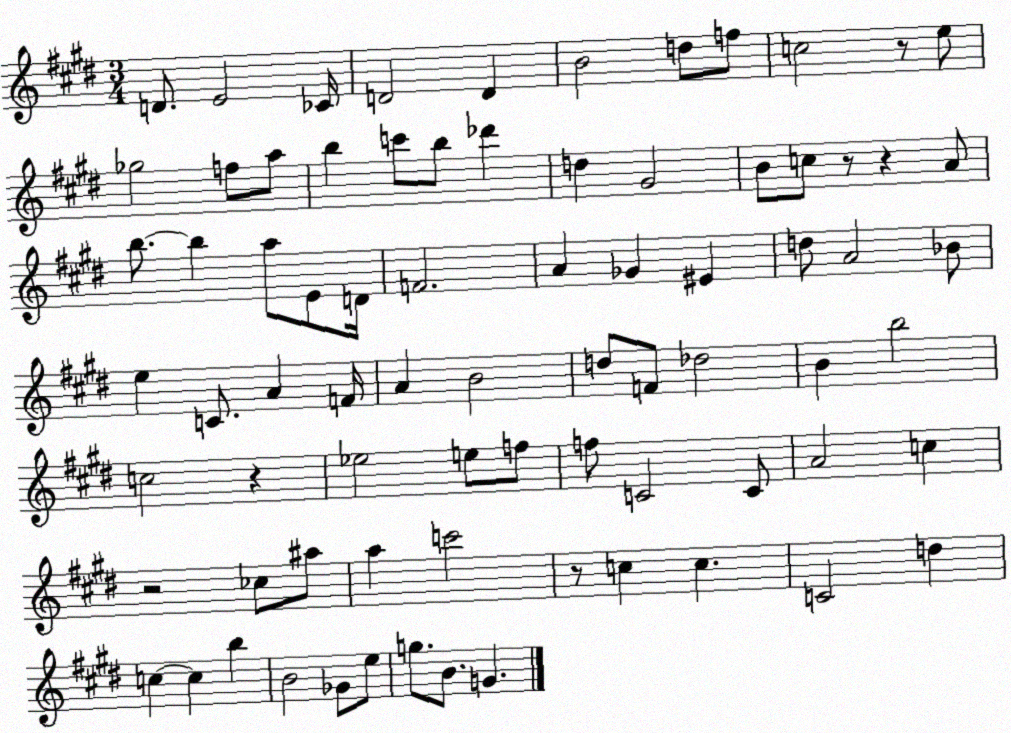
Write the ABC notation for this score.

X:1
T:
M:3/4
L:1/8
K:E
=D3/2 E4 _C/2 | =D4 =D2 | B4 =d =f | =c4 z e |
_g4 =f a | b2 =c' b _d'2 | =d2 G4 | B =c z z2 A |
b3/2- b2 a E =D/2 | =F6 | A2 _G2 ^E2 | =d A4 _B |
e2 =C3/2 A2 =F/2 | A2 B4 | =d =F _d4 | B2 b4 |
=c4 z2 | _e4 =e =f | =f =C4 =C | A4 =c2 |
z4 _c ^a | a2 =c'4 | z =c2 =c3 | =C4 =d2 |
=c2- =c2 b2 | B4 _G e | =g3/2 B3/2 =G3 |]